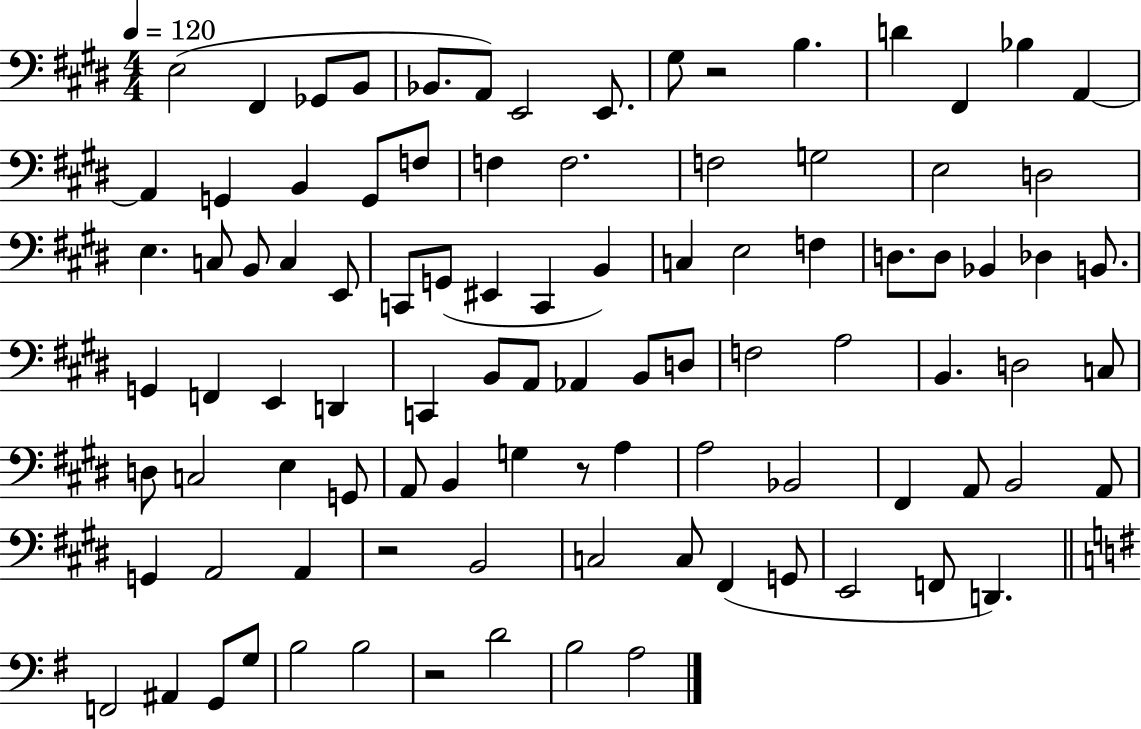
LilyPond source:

{
  \clef bass
  \numericTimeSignature
  \time 4/4
  \key e \major
  \tempo 4 = 120
  e2( fis,4 ges,8 b,8 | bes,8. a,8) e,2 e,8. | gis8 r2 b4. | d'4 fis,4 bes4 a,4~ | \break a,4 g,4 b,4 g,8 f8 | f4 f2. | f2 g2 | e2 d2 | \break e4. c8 b,8 c4 e,8 | c,8 g,8( eis,4 c,4 b,4) | c4 e2 f4 | d8. d8 bes,4 des4 b,8. | \break g,4 f,4 e,4 d,4 | c,4 b,8 a,8 aes,4 b,8 d8 | f2 a2 | b,4. d2 c8 | \break d8 c2 e4 g,8 | a,8 b,4 g4 r8 a4 | a2 bes,2 | fis,4 a,8 b,2 a,8 | \break g,4 a,2 a,4 | r2 b,2 | c2 c8 fis,4( g,8 | e,2 f,8 d,4.) | \break \bar "||" \break \key e \minor f,2 ais,4 g,8 g8 | b2 b2 | r2 d'2 | b2 a2 | \break \bar "|."
}